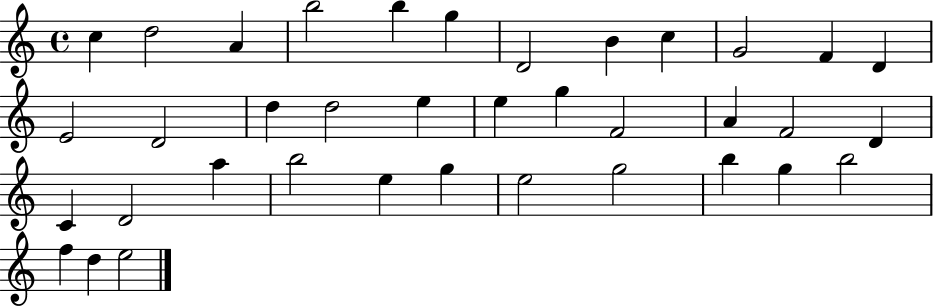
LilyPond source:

{
  \clef treble
  \time 4/4
  \defaultTimeSignature
  \key c \major
  c''4 d''2 a'4 | b''2 b''4 g''4 | d'2 b'4 c''4 | g'2 f'4 d'4 | \break e'2 d'2 | d''4 d''2 e''4 | e''4 g''4 f'2 | a'4 f'2 d'4 | \break c'4 d'2 a''4 | b''2 e''4 g''4 | e''2 g''2 | b''4 g''4 b''2 | \break f''4 d''4 e''2 | \bar "|."
}